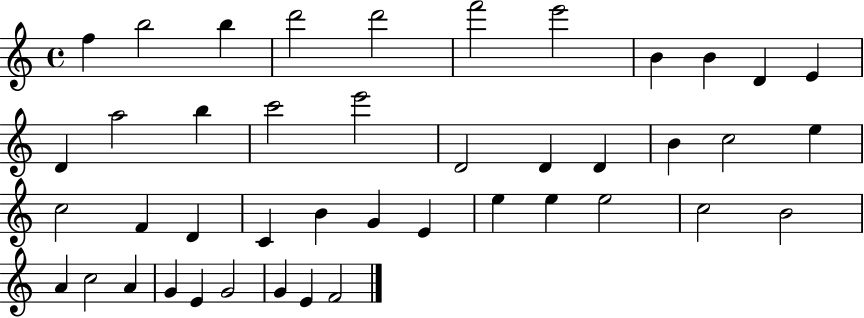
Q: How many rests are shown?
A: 0